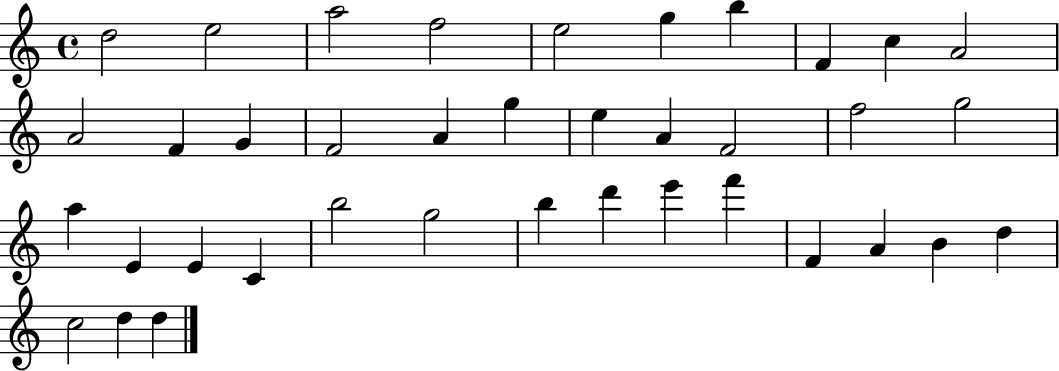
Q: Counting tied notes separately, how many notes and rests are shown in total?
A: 38